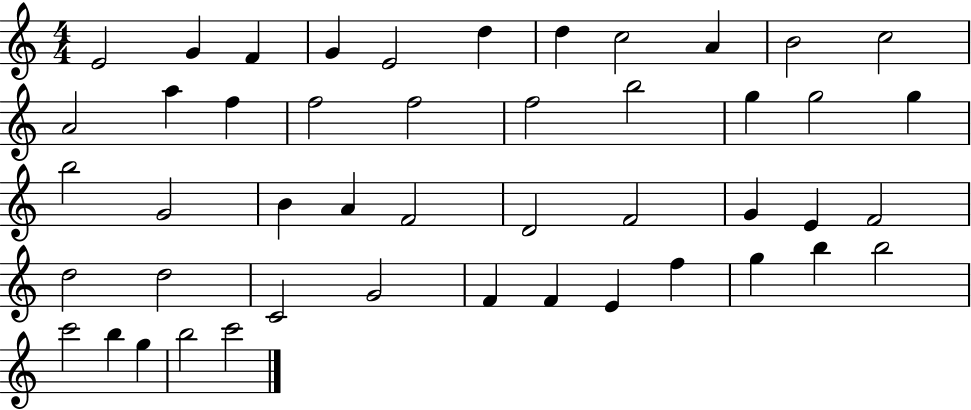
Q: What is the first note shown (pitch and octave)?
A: E4